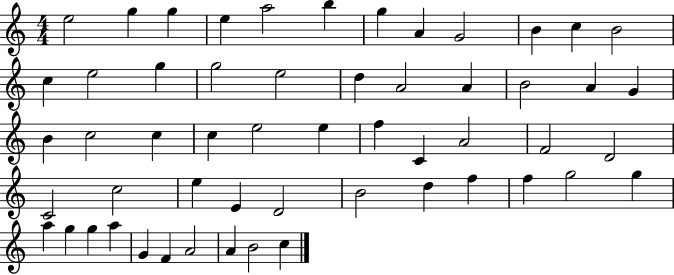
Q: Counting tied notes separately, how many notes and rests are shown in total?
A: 55